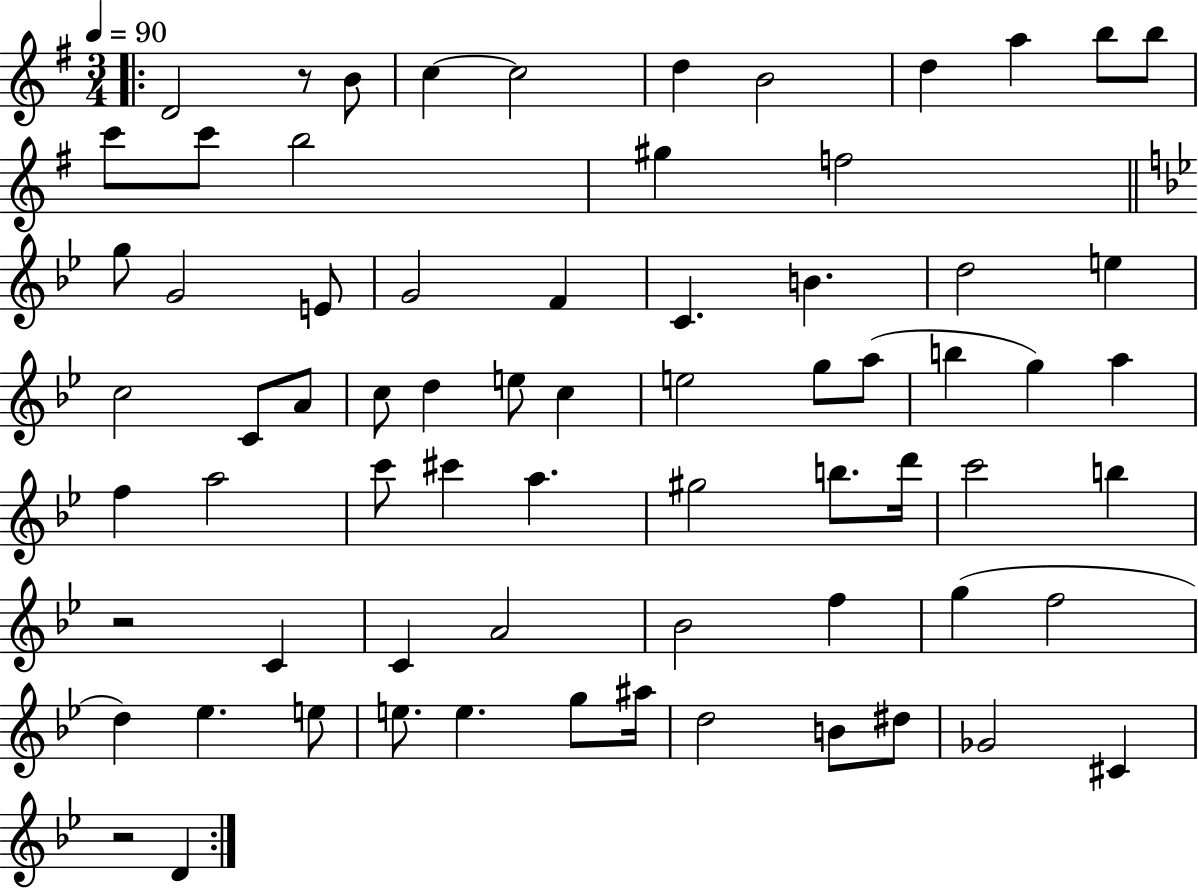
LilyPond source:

{
  \clef treble
  \numericTimeSignature
  \time 3/4
  \key g \major
  \tempo 4 = 90
  \repeat volta 2 { \bar ".|:" d'2 r8 b'8 | c''4~ c''2 | d''4 b'2 | d''4 a''4 b''8 b''8 | \break c'''8 c'''8 b''2 | gis''4 f''2 | \bar "||" \break \key bes \major g''8 g'2 e'8 | g'2 f'4 | c'4. b'4. | d''2 e''4 | \break c''2 c'8 a'8 | c''8 d''4 e''8 c''4 | e''2 g''8 a''8( | b''4 g''4) a''4 | \break f''4 a''2 | c'''8 cis'''4 a''4. | gis''2 b''8. d'''16 | c'''2 b''4 | \break r2 c'4 | c'4 a'2 | bes'2 f''4 | g''4( f''2 | \break d''4) ees''4. e''8 | e''8. e''4. g''8 ais''16 | d''2 b'8 dis''8 | ges'2 cis'4 | \break r2 d'4 | }
}